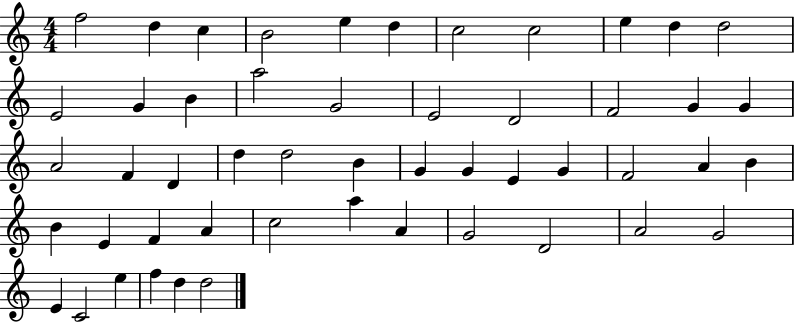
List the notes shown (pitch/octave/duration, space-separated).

F5/h D5/q C5/q B4/h E5/q D5/q C5/h C5/h E5/q D5/q D5/h E4/h G4/q B4/q A5/h G4/h E4/h D4/h F4/h G4/q G4/q A4/h F4/q D4/q D5/q D5/h B4/q G4/q G4/q E4/q G4/q F4/h A4/q B4/q B4/q E4/q F4/q A4/q C5/h A5/q A4/q G4/h D4/h A4/h G4/h E4/q C4/h E5/q F5/q D5/q D5/h